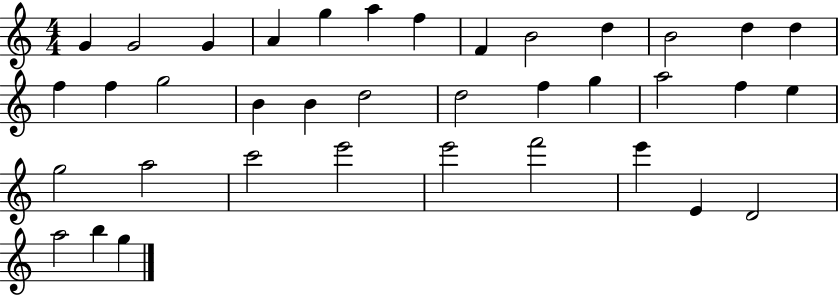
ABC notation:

X:1
T:
M:4/4
L:1/8
K:C
G2 G4 G2 | A2 g2 a2 f2 | F2 B4 d2 | B4 d2 d2 |
f2 f2 g4 | B2 B2 d4 | d4 f2 g2 | a4 f2 e2 |
g4 a4 | c'4 e'4 | e'4 f'4 | e'2 E2 D4 |
a4 b2 g2 |]